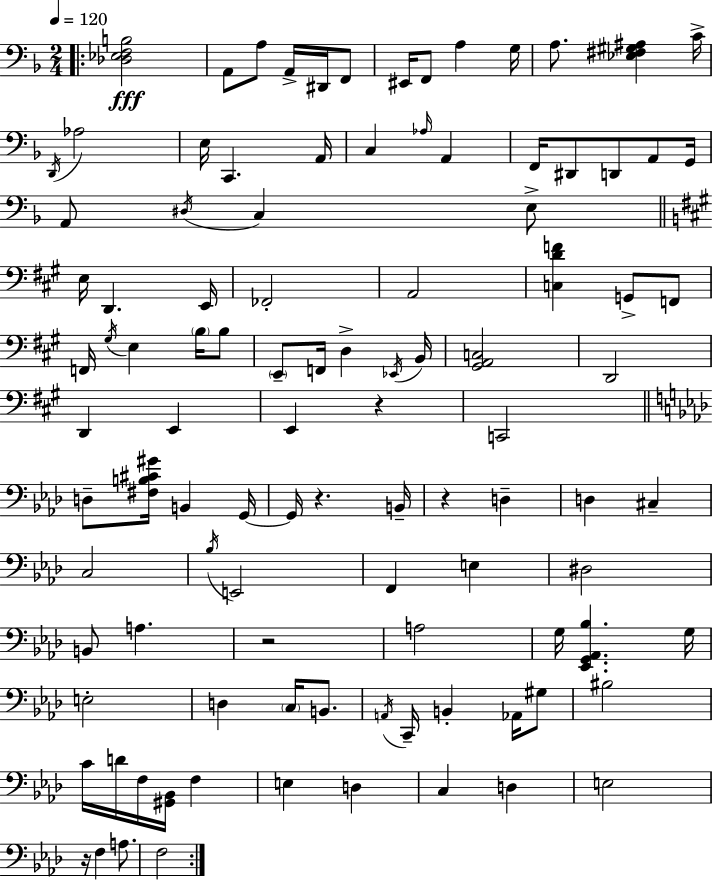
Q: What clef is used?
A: bass